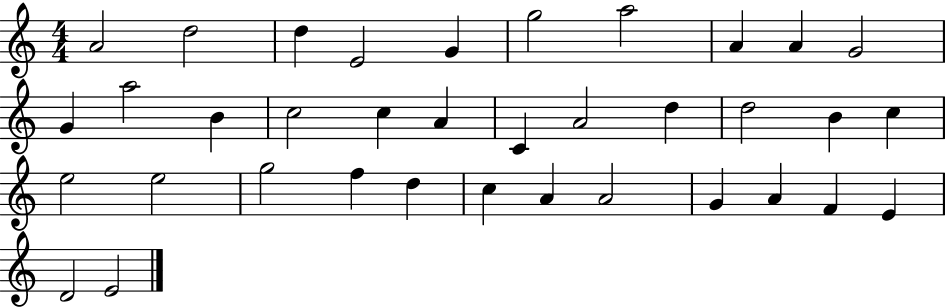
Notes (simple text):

A4/h D5/h D5/q E4/h G4/q G5/h A5/h A4/q A4/q G4/h G4/q A5/h B4/q C5/h C5/q A4/q C4/q A4/h D5/q D5/h B4/q C5/q E5/h E5/h G5/h F5/q D5/q C5/q A4/q A4/h G4/q A4/q F4/q E4/q D4/h E4/h